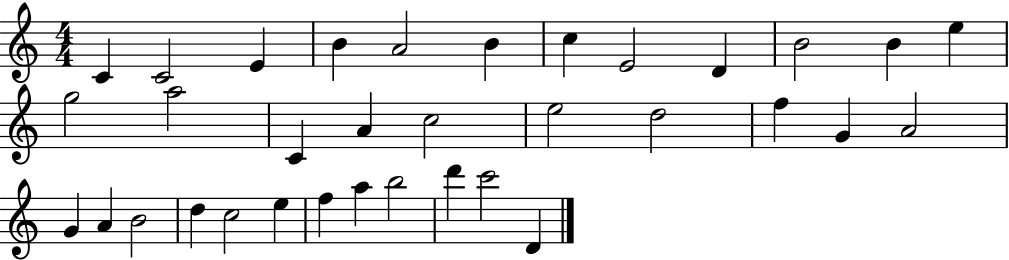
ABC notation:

X:1
T:
M:4/4
L:1/8
K:C
C2 C4 E2 | B2 A4 B2 | c2 E4 D2 | B4 B2 e2 |
g4 a4 | C2 A2 c4 | e4 d4 | f2 G2 A4 |
G2 A2 B4 | d2 c4 e2 | f2 a2 b4 | d'2 c'4 D2 |]